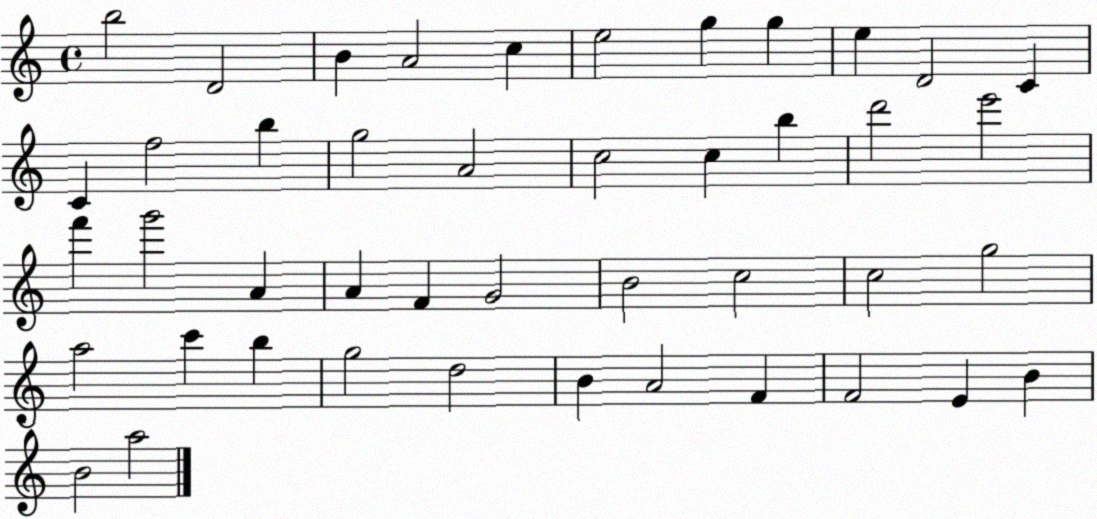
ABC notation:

X:1
T:
M:C
L:1/8
K:C
b4 D4 | B2 A4 c2 | e4 g2 g2 | e2 D4 C2 |
C2 f4 b2 | g4 A4 | c4 c2 b2 | d'4 e'4 |
f'2 g'4 A2 | A2 F2 G4 | B4 c4 | c4 g4 |
a4 c'2 b2 | g4 d4 | B2 A4 F2 | F4 E2 B2 |
B4 a4 |]